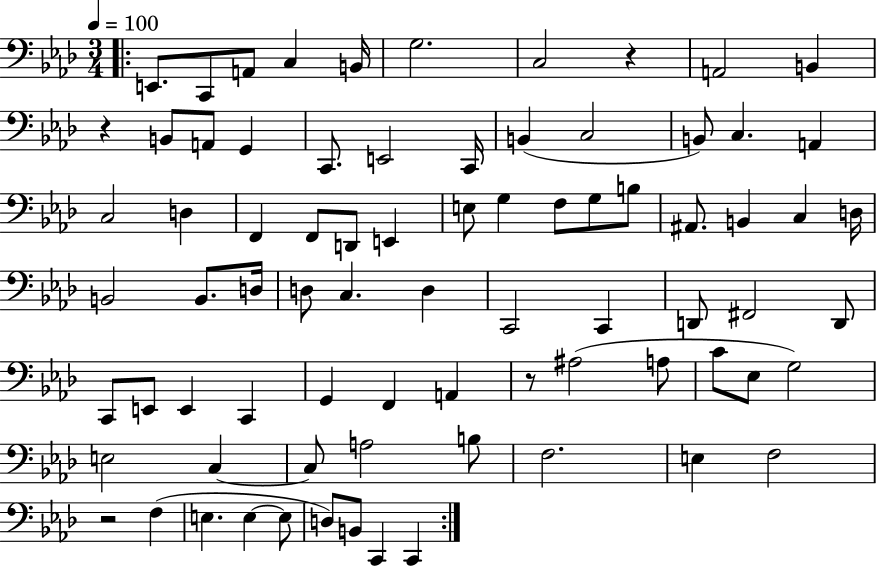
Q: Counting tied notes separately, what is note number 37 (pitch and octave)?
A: B2